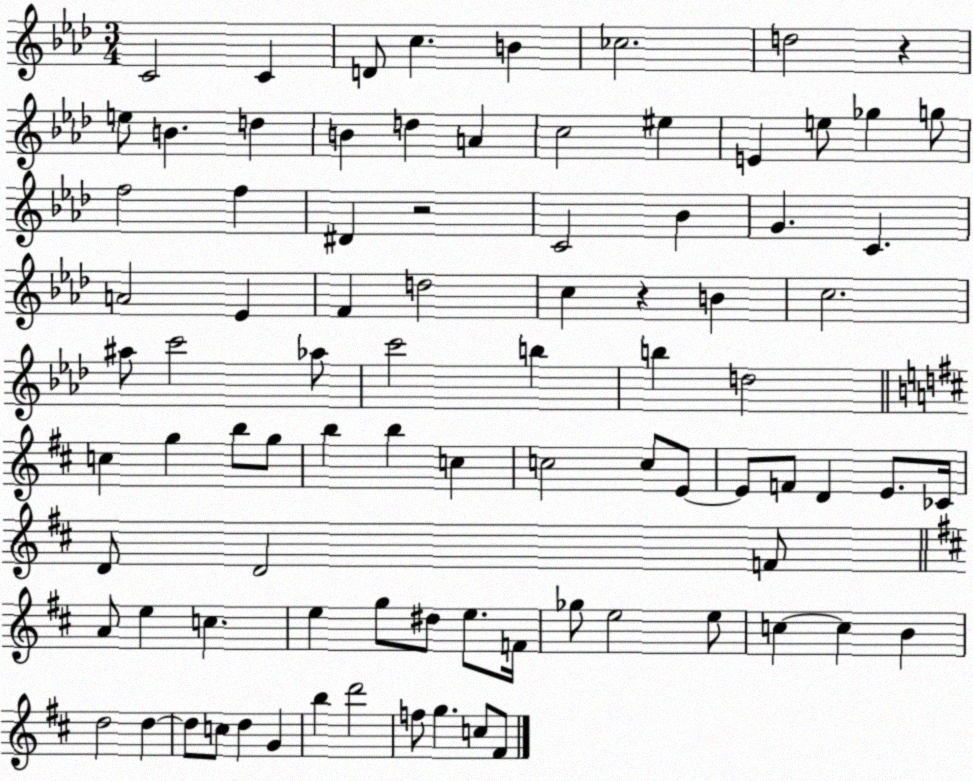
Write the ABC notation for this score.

X:1
T:
M:3/4
L:1/8
K:Ab
C4 C2 | =D c3 =B2 | _c6 | =d4 z2 |
=e =B3 =d2 | =B2 =d2 =A2 | c4 ^e2 | =E2 =e _g2 =g |
f4 f2 | ^D2 z4 | C4 B2 | G3 C3 |
=A4 E2 | F2 =d4 | c2 z2 =B2 | c6 |
^a c'4 _a | c'4 =b2 | =b2 =d4 ||
K:D
=c2 g2 b g | b2 b2 =c2 | =c4 =c E- | E =F D2 E3/2 _C/2 |
D D4 =F ||
K:Bm
A e2 =c3 | e2 g ^d e3/2 =F/2 | _g e4 e | =c2- =c2 B2 |
d4 d2- | d =c d2 G2 | b2 d'4 | =f g3 =c ^F |]